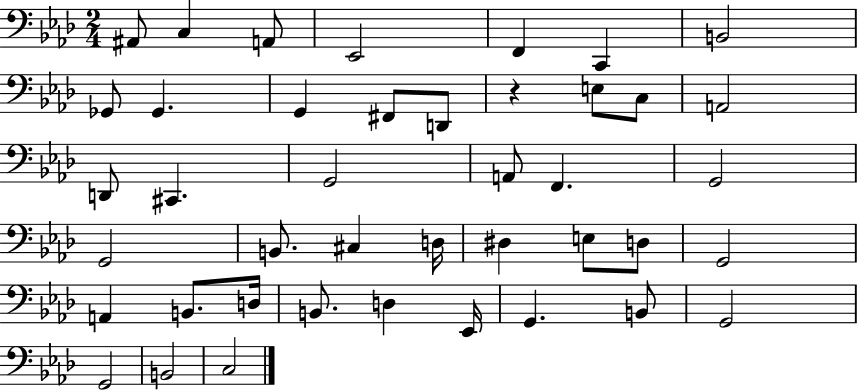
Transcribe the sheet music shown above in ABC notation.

X:1
T:
M:2/4
L:1/8
K:Ab clef=bass
^A,, C,2 =A,, | E,,4 | F,,2 C,,2 | =B,,4 |
_G,, _G,,3 | G,,2 ^F,, =D,, | z2 =E, C, | =A,,4 |
=D,, ^C,,3 | G,,4 | =A,, F,,3 | G,,4 |
G,,4 | =B,,3/2 ^C,2 =D,/2 | ^D,2 =E, =D, | G,,4 |
=A,,2 =B,,3/2 =D,/2 | =B,,3/2 =D,2 E,,/2 | G,,3 =B,, | G,,4 |
G,,4 | =B,,4 | C,4 |]